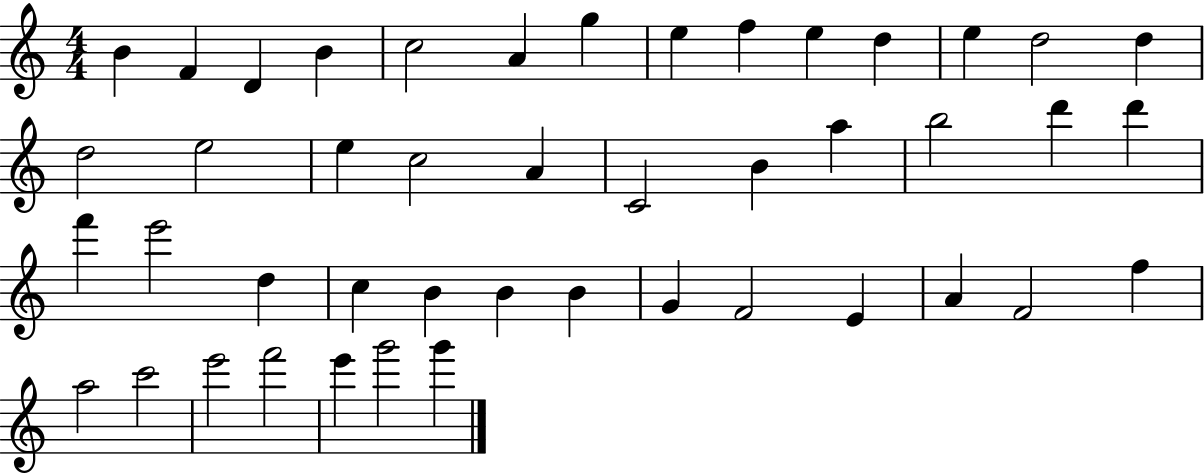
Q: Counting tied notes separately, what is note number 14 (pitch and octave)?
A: D5